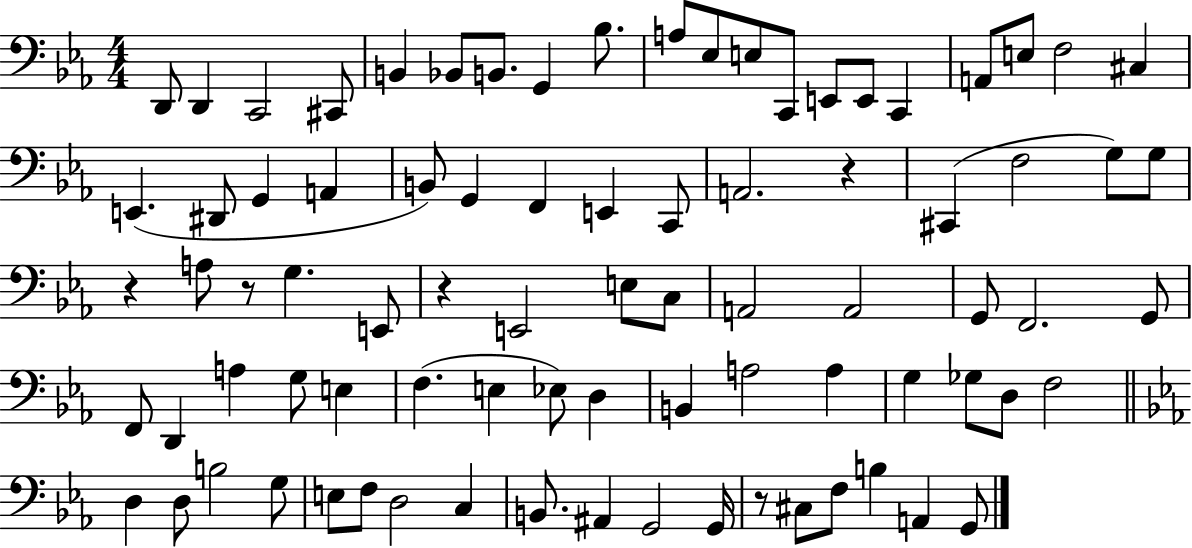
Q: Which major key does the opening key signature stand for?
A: Eb major